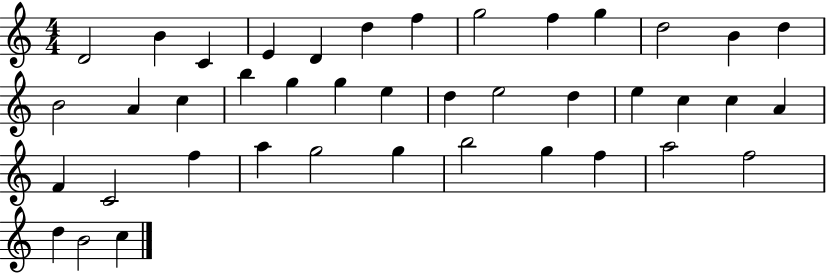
D4/h B4/q C4/q E4/q D4/q D5/q F5/q G5/h F5/q G5/q D5/h B4/q D5/q B4/h A4/q C5/q B5/q G5/q G5/q E5/q D5/q E5/h D5/q E5/q C5/q C5/q A4/q F4/q C4/h F5/q A5/q G5/h G5/q B5/h G5/q F5/q A5/h F5/h D5/q B4/h C5/q